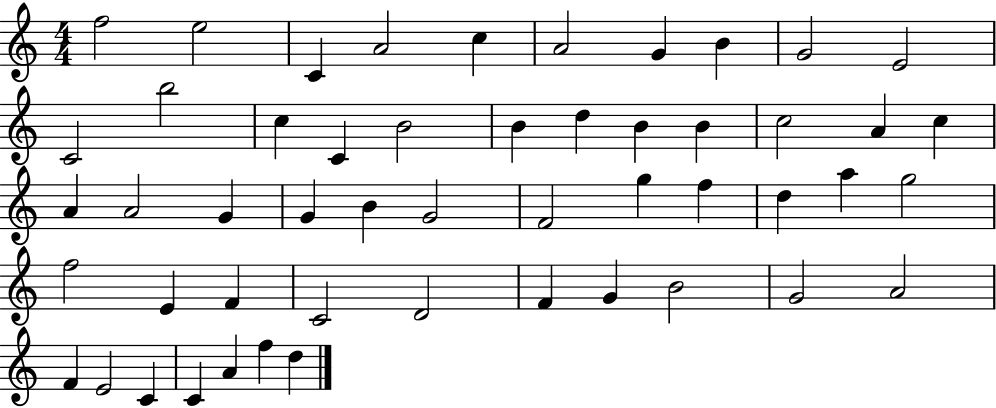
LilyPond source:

{
  \clef treble
  \numericTimeSignature
  \time 4/4
  \key c \major
  f''2 e''2 | c'4 a'2 c''4 | a'2 g'4 b'4 | g'2 e'2 | \break c'2 b''2 | c''4 c'4 b'2 | b'4 d''4 b'4 b'4 | c''2 a'4 c''4 | \break a'4 a'2 g'4 | g'4 b'4 g'2 | f'2 g''4 f''4 | d''4 a''4 g''2 | \break f''2 e'4 f'4 | c'2 d'2 | f'4 g'4 b'2 | g'2 a'2 | \break f'4 e'2 c'4 | c'4 a'4 f''4 d''4 | \bar "|."
}